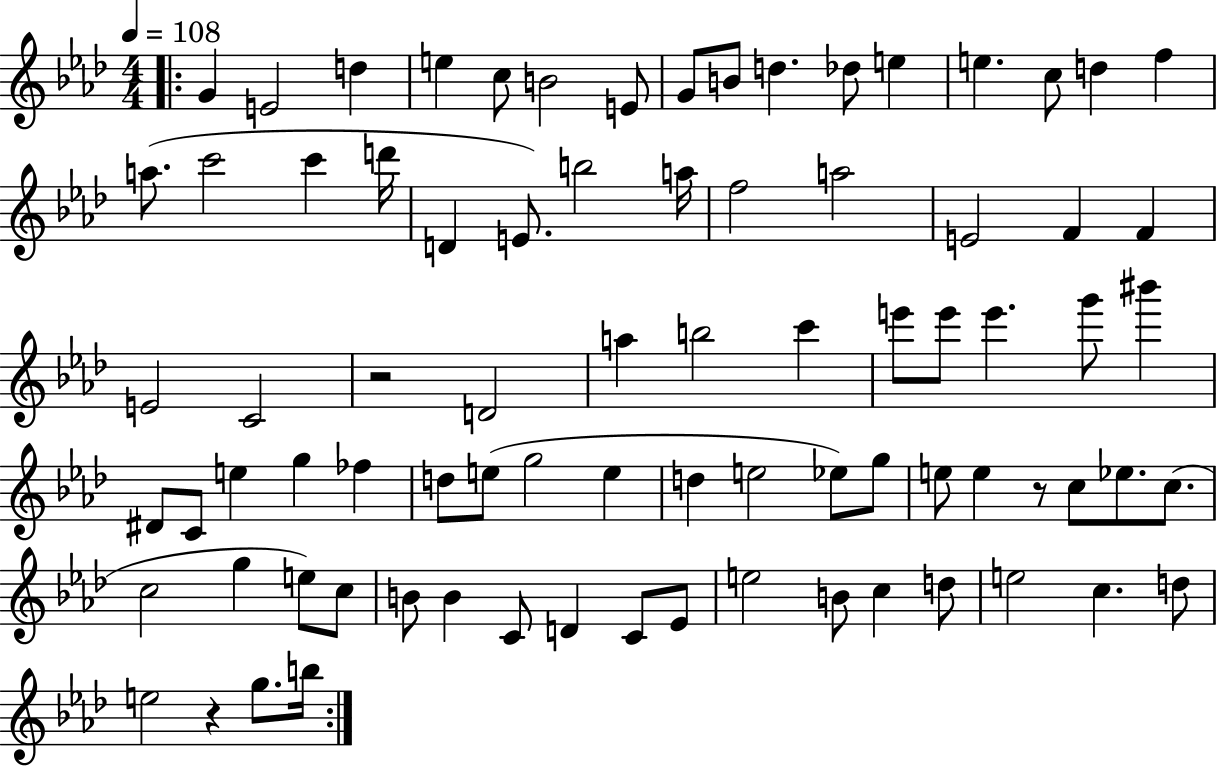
X:1
T:
M:4/4
L:1/8
Q:1/4=108
K:Ab
|: G2 =E4 =d2 | =e2 c =B4 =E | G =B =d3 _d =e2 | =e3 c =d2 f2 |
(=a3/2 c'4 c'2 =d'/2 | =D2 =E3/2) =b4 =a/2 | f4 =a4 | =E4 F2 F2 |
=E4 C4 | z4 =D4 | =a2 =b4 c'2 | =e' =e' =e'3 g' ^b'2 |
^D C =e2 g2 _f2 | =d (=e g4 =e2 | =d2 =e4 _e) g | =e =e2 z c _e3/2 (c3/2 |
c4 g2 =e) c | =B =B2 C =D2 C E | =e4 =B c2 =d | =e4 c3 =d |
=e4 z2 g3/2 =b/2 :|